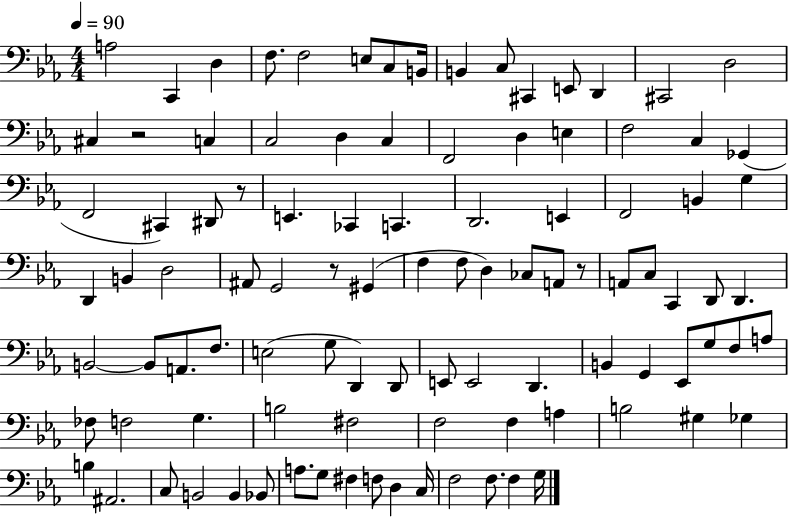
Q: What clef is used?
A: bass